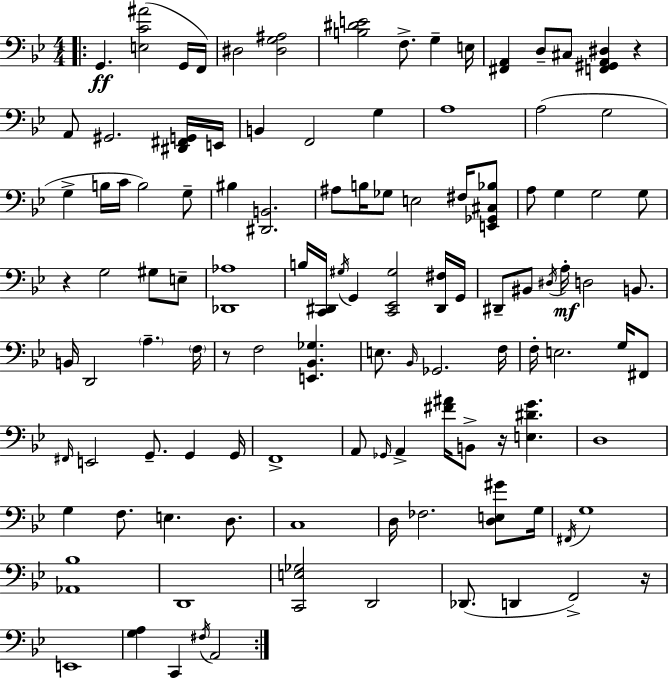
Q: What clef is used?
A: bass